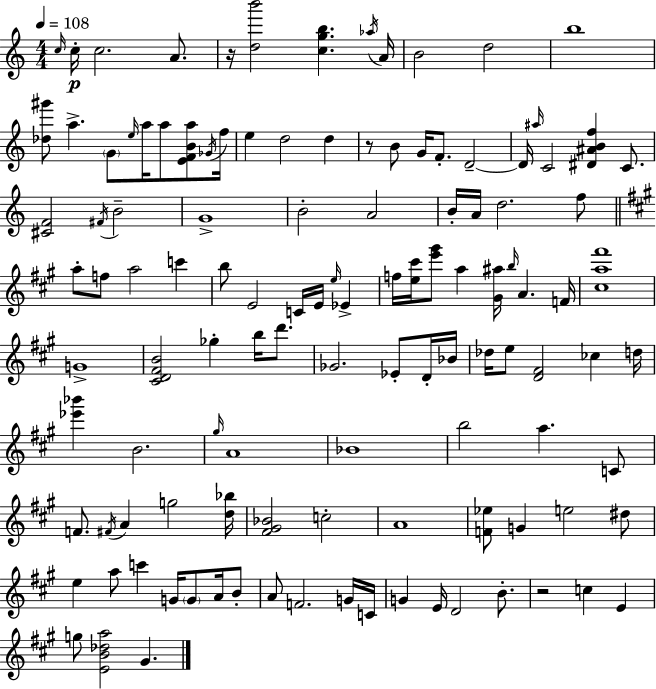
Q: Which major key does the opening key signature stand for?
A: C major